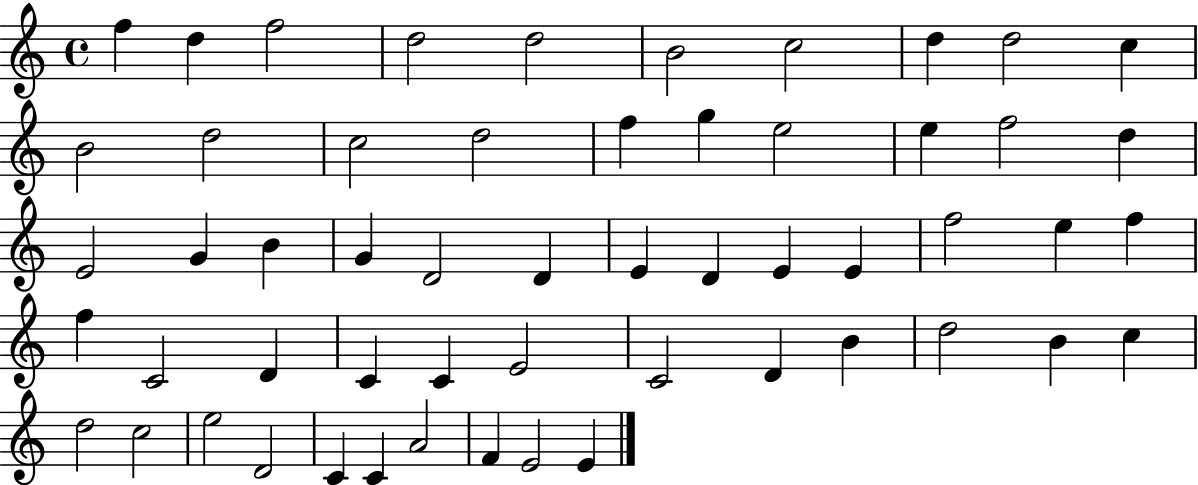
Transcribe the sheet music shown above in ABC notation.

X:1
T:
M:C
L:1/8
K:C
f2 d2 f4 | d4 d4 | B4 c4 | d2 d4 c2 |
B4 d4 | c4 d4 | f2 g2 e4 | e2 f4 d2 |
E4 G2 B2 | G2 D4 D2 | E2 D2 E2 E2 | f4 e2 f2 |
f2 C4 D2 | C2 C2 E4 | C4 D2 B2 | d4 B2 c2 |
d4 c4 | e4 D4 | C2 C2 A4 | F2 E4 E2 |]